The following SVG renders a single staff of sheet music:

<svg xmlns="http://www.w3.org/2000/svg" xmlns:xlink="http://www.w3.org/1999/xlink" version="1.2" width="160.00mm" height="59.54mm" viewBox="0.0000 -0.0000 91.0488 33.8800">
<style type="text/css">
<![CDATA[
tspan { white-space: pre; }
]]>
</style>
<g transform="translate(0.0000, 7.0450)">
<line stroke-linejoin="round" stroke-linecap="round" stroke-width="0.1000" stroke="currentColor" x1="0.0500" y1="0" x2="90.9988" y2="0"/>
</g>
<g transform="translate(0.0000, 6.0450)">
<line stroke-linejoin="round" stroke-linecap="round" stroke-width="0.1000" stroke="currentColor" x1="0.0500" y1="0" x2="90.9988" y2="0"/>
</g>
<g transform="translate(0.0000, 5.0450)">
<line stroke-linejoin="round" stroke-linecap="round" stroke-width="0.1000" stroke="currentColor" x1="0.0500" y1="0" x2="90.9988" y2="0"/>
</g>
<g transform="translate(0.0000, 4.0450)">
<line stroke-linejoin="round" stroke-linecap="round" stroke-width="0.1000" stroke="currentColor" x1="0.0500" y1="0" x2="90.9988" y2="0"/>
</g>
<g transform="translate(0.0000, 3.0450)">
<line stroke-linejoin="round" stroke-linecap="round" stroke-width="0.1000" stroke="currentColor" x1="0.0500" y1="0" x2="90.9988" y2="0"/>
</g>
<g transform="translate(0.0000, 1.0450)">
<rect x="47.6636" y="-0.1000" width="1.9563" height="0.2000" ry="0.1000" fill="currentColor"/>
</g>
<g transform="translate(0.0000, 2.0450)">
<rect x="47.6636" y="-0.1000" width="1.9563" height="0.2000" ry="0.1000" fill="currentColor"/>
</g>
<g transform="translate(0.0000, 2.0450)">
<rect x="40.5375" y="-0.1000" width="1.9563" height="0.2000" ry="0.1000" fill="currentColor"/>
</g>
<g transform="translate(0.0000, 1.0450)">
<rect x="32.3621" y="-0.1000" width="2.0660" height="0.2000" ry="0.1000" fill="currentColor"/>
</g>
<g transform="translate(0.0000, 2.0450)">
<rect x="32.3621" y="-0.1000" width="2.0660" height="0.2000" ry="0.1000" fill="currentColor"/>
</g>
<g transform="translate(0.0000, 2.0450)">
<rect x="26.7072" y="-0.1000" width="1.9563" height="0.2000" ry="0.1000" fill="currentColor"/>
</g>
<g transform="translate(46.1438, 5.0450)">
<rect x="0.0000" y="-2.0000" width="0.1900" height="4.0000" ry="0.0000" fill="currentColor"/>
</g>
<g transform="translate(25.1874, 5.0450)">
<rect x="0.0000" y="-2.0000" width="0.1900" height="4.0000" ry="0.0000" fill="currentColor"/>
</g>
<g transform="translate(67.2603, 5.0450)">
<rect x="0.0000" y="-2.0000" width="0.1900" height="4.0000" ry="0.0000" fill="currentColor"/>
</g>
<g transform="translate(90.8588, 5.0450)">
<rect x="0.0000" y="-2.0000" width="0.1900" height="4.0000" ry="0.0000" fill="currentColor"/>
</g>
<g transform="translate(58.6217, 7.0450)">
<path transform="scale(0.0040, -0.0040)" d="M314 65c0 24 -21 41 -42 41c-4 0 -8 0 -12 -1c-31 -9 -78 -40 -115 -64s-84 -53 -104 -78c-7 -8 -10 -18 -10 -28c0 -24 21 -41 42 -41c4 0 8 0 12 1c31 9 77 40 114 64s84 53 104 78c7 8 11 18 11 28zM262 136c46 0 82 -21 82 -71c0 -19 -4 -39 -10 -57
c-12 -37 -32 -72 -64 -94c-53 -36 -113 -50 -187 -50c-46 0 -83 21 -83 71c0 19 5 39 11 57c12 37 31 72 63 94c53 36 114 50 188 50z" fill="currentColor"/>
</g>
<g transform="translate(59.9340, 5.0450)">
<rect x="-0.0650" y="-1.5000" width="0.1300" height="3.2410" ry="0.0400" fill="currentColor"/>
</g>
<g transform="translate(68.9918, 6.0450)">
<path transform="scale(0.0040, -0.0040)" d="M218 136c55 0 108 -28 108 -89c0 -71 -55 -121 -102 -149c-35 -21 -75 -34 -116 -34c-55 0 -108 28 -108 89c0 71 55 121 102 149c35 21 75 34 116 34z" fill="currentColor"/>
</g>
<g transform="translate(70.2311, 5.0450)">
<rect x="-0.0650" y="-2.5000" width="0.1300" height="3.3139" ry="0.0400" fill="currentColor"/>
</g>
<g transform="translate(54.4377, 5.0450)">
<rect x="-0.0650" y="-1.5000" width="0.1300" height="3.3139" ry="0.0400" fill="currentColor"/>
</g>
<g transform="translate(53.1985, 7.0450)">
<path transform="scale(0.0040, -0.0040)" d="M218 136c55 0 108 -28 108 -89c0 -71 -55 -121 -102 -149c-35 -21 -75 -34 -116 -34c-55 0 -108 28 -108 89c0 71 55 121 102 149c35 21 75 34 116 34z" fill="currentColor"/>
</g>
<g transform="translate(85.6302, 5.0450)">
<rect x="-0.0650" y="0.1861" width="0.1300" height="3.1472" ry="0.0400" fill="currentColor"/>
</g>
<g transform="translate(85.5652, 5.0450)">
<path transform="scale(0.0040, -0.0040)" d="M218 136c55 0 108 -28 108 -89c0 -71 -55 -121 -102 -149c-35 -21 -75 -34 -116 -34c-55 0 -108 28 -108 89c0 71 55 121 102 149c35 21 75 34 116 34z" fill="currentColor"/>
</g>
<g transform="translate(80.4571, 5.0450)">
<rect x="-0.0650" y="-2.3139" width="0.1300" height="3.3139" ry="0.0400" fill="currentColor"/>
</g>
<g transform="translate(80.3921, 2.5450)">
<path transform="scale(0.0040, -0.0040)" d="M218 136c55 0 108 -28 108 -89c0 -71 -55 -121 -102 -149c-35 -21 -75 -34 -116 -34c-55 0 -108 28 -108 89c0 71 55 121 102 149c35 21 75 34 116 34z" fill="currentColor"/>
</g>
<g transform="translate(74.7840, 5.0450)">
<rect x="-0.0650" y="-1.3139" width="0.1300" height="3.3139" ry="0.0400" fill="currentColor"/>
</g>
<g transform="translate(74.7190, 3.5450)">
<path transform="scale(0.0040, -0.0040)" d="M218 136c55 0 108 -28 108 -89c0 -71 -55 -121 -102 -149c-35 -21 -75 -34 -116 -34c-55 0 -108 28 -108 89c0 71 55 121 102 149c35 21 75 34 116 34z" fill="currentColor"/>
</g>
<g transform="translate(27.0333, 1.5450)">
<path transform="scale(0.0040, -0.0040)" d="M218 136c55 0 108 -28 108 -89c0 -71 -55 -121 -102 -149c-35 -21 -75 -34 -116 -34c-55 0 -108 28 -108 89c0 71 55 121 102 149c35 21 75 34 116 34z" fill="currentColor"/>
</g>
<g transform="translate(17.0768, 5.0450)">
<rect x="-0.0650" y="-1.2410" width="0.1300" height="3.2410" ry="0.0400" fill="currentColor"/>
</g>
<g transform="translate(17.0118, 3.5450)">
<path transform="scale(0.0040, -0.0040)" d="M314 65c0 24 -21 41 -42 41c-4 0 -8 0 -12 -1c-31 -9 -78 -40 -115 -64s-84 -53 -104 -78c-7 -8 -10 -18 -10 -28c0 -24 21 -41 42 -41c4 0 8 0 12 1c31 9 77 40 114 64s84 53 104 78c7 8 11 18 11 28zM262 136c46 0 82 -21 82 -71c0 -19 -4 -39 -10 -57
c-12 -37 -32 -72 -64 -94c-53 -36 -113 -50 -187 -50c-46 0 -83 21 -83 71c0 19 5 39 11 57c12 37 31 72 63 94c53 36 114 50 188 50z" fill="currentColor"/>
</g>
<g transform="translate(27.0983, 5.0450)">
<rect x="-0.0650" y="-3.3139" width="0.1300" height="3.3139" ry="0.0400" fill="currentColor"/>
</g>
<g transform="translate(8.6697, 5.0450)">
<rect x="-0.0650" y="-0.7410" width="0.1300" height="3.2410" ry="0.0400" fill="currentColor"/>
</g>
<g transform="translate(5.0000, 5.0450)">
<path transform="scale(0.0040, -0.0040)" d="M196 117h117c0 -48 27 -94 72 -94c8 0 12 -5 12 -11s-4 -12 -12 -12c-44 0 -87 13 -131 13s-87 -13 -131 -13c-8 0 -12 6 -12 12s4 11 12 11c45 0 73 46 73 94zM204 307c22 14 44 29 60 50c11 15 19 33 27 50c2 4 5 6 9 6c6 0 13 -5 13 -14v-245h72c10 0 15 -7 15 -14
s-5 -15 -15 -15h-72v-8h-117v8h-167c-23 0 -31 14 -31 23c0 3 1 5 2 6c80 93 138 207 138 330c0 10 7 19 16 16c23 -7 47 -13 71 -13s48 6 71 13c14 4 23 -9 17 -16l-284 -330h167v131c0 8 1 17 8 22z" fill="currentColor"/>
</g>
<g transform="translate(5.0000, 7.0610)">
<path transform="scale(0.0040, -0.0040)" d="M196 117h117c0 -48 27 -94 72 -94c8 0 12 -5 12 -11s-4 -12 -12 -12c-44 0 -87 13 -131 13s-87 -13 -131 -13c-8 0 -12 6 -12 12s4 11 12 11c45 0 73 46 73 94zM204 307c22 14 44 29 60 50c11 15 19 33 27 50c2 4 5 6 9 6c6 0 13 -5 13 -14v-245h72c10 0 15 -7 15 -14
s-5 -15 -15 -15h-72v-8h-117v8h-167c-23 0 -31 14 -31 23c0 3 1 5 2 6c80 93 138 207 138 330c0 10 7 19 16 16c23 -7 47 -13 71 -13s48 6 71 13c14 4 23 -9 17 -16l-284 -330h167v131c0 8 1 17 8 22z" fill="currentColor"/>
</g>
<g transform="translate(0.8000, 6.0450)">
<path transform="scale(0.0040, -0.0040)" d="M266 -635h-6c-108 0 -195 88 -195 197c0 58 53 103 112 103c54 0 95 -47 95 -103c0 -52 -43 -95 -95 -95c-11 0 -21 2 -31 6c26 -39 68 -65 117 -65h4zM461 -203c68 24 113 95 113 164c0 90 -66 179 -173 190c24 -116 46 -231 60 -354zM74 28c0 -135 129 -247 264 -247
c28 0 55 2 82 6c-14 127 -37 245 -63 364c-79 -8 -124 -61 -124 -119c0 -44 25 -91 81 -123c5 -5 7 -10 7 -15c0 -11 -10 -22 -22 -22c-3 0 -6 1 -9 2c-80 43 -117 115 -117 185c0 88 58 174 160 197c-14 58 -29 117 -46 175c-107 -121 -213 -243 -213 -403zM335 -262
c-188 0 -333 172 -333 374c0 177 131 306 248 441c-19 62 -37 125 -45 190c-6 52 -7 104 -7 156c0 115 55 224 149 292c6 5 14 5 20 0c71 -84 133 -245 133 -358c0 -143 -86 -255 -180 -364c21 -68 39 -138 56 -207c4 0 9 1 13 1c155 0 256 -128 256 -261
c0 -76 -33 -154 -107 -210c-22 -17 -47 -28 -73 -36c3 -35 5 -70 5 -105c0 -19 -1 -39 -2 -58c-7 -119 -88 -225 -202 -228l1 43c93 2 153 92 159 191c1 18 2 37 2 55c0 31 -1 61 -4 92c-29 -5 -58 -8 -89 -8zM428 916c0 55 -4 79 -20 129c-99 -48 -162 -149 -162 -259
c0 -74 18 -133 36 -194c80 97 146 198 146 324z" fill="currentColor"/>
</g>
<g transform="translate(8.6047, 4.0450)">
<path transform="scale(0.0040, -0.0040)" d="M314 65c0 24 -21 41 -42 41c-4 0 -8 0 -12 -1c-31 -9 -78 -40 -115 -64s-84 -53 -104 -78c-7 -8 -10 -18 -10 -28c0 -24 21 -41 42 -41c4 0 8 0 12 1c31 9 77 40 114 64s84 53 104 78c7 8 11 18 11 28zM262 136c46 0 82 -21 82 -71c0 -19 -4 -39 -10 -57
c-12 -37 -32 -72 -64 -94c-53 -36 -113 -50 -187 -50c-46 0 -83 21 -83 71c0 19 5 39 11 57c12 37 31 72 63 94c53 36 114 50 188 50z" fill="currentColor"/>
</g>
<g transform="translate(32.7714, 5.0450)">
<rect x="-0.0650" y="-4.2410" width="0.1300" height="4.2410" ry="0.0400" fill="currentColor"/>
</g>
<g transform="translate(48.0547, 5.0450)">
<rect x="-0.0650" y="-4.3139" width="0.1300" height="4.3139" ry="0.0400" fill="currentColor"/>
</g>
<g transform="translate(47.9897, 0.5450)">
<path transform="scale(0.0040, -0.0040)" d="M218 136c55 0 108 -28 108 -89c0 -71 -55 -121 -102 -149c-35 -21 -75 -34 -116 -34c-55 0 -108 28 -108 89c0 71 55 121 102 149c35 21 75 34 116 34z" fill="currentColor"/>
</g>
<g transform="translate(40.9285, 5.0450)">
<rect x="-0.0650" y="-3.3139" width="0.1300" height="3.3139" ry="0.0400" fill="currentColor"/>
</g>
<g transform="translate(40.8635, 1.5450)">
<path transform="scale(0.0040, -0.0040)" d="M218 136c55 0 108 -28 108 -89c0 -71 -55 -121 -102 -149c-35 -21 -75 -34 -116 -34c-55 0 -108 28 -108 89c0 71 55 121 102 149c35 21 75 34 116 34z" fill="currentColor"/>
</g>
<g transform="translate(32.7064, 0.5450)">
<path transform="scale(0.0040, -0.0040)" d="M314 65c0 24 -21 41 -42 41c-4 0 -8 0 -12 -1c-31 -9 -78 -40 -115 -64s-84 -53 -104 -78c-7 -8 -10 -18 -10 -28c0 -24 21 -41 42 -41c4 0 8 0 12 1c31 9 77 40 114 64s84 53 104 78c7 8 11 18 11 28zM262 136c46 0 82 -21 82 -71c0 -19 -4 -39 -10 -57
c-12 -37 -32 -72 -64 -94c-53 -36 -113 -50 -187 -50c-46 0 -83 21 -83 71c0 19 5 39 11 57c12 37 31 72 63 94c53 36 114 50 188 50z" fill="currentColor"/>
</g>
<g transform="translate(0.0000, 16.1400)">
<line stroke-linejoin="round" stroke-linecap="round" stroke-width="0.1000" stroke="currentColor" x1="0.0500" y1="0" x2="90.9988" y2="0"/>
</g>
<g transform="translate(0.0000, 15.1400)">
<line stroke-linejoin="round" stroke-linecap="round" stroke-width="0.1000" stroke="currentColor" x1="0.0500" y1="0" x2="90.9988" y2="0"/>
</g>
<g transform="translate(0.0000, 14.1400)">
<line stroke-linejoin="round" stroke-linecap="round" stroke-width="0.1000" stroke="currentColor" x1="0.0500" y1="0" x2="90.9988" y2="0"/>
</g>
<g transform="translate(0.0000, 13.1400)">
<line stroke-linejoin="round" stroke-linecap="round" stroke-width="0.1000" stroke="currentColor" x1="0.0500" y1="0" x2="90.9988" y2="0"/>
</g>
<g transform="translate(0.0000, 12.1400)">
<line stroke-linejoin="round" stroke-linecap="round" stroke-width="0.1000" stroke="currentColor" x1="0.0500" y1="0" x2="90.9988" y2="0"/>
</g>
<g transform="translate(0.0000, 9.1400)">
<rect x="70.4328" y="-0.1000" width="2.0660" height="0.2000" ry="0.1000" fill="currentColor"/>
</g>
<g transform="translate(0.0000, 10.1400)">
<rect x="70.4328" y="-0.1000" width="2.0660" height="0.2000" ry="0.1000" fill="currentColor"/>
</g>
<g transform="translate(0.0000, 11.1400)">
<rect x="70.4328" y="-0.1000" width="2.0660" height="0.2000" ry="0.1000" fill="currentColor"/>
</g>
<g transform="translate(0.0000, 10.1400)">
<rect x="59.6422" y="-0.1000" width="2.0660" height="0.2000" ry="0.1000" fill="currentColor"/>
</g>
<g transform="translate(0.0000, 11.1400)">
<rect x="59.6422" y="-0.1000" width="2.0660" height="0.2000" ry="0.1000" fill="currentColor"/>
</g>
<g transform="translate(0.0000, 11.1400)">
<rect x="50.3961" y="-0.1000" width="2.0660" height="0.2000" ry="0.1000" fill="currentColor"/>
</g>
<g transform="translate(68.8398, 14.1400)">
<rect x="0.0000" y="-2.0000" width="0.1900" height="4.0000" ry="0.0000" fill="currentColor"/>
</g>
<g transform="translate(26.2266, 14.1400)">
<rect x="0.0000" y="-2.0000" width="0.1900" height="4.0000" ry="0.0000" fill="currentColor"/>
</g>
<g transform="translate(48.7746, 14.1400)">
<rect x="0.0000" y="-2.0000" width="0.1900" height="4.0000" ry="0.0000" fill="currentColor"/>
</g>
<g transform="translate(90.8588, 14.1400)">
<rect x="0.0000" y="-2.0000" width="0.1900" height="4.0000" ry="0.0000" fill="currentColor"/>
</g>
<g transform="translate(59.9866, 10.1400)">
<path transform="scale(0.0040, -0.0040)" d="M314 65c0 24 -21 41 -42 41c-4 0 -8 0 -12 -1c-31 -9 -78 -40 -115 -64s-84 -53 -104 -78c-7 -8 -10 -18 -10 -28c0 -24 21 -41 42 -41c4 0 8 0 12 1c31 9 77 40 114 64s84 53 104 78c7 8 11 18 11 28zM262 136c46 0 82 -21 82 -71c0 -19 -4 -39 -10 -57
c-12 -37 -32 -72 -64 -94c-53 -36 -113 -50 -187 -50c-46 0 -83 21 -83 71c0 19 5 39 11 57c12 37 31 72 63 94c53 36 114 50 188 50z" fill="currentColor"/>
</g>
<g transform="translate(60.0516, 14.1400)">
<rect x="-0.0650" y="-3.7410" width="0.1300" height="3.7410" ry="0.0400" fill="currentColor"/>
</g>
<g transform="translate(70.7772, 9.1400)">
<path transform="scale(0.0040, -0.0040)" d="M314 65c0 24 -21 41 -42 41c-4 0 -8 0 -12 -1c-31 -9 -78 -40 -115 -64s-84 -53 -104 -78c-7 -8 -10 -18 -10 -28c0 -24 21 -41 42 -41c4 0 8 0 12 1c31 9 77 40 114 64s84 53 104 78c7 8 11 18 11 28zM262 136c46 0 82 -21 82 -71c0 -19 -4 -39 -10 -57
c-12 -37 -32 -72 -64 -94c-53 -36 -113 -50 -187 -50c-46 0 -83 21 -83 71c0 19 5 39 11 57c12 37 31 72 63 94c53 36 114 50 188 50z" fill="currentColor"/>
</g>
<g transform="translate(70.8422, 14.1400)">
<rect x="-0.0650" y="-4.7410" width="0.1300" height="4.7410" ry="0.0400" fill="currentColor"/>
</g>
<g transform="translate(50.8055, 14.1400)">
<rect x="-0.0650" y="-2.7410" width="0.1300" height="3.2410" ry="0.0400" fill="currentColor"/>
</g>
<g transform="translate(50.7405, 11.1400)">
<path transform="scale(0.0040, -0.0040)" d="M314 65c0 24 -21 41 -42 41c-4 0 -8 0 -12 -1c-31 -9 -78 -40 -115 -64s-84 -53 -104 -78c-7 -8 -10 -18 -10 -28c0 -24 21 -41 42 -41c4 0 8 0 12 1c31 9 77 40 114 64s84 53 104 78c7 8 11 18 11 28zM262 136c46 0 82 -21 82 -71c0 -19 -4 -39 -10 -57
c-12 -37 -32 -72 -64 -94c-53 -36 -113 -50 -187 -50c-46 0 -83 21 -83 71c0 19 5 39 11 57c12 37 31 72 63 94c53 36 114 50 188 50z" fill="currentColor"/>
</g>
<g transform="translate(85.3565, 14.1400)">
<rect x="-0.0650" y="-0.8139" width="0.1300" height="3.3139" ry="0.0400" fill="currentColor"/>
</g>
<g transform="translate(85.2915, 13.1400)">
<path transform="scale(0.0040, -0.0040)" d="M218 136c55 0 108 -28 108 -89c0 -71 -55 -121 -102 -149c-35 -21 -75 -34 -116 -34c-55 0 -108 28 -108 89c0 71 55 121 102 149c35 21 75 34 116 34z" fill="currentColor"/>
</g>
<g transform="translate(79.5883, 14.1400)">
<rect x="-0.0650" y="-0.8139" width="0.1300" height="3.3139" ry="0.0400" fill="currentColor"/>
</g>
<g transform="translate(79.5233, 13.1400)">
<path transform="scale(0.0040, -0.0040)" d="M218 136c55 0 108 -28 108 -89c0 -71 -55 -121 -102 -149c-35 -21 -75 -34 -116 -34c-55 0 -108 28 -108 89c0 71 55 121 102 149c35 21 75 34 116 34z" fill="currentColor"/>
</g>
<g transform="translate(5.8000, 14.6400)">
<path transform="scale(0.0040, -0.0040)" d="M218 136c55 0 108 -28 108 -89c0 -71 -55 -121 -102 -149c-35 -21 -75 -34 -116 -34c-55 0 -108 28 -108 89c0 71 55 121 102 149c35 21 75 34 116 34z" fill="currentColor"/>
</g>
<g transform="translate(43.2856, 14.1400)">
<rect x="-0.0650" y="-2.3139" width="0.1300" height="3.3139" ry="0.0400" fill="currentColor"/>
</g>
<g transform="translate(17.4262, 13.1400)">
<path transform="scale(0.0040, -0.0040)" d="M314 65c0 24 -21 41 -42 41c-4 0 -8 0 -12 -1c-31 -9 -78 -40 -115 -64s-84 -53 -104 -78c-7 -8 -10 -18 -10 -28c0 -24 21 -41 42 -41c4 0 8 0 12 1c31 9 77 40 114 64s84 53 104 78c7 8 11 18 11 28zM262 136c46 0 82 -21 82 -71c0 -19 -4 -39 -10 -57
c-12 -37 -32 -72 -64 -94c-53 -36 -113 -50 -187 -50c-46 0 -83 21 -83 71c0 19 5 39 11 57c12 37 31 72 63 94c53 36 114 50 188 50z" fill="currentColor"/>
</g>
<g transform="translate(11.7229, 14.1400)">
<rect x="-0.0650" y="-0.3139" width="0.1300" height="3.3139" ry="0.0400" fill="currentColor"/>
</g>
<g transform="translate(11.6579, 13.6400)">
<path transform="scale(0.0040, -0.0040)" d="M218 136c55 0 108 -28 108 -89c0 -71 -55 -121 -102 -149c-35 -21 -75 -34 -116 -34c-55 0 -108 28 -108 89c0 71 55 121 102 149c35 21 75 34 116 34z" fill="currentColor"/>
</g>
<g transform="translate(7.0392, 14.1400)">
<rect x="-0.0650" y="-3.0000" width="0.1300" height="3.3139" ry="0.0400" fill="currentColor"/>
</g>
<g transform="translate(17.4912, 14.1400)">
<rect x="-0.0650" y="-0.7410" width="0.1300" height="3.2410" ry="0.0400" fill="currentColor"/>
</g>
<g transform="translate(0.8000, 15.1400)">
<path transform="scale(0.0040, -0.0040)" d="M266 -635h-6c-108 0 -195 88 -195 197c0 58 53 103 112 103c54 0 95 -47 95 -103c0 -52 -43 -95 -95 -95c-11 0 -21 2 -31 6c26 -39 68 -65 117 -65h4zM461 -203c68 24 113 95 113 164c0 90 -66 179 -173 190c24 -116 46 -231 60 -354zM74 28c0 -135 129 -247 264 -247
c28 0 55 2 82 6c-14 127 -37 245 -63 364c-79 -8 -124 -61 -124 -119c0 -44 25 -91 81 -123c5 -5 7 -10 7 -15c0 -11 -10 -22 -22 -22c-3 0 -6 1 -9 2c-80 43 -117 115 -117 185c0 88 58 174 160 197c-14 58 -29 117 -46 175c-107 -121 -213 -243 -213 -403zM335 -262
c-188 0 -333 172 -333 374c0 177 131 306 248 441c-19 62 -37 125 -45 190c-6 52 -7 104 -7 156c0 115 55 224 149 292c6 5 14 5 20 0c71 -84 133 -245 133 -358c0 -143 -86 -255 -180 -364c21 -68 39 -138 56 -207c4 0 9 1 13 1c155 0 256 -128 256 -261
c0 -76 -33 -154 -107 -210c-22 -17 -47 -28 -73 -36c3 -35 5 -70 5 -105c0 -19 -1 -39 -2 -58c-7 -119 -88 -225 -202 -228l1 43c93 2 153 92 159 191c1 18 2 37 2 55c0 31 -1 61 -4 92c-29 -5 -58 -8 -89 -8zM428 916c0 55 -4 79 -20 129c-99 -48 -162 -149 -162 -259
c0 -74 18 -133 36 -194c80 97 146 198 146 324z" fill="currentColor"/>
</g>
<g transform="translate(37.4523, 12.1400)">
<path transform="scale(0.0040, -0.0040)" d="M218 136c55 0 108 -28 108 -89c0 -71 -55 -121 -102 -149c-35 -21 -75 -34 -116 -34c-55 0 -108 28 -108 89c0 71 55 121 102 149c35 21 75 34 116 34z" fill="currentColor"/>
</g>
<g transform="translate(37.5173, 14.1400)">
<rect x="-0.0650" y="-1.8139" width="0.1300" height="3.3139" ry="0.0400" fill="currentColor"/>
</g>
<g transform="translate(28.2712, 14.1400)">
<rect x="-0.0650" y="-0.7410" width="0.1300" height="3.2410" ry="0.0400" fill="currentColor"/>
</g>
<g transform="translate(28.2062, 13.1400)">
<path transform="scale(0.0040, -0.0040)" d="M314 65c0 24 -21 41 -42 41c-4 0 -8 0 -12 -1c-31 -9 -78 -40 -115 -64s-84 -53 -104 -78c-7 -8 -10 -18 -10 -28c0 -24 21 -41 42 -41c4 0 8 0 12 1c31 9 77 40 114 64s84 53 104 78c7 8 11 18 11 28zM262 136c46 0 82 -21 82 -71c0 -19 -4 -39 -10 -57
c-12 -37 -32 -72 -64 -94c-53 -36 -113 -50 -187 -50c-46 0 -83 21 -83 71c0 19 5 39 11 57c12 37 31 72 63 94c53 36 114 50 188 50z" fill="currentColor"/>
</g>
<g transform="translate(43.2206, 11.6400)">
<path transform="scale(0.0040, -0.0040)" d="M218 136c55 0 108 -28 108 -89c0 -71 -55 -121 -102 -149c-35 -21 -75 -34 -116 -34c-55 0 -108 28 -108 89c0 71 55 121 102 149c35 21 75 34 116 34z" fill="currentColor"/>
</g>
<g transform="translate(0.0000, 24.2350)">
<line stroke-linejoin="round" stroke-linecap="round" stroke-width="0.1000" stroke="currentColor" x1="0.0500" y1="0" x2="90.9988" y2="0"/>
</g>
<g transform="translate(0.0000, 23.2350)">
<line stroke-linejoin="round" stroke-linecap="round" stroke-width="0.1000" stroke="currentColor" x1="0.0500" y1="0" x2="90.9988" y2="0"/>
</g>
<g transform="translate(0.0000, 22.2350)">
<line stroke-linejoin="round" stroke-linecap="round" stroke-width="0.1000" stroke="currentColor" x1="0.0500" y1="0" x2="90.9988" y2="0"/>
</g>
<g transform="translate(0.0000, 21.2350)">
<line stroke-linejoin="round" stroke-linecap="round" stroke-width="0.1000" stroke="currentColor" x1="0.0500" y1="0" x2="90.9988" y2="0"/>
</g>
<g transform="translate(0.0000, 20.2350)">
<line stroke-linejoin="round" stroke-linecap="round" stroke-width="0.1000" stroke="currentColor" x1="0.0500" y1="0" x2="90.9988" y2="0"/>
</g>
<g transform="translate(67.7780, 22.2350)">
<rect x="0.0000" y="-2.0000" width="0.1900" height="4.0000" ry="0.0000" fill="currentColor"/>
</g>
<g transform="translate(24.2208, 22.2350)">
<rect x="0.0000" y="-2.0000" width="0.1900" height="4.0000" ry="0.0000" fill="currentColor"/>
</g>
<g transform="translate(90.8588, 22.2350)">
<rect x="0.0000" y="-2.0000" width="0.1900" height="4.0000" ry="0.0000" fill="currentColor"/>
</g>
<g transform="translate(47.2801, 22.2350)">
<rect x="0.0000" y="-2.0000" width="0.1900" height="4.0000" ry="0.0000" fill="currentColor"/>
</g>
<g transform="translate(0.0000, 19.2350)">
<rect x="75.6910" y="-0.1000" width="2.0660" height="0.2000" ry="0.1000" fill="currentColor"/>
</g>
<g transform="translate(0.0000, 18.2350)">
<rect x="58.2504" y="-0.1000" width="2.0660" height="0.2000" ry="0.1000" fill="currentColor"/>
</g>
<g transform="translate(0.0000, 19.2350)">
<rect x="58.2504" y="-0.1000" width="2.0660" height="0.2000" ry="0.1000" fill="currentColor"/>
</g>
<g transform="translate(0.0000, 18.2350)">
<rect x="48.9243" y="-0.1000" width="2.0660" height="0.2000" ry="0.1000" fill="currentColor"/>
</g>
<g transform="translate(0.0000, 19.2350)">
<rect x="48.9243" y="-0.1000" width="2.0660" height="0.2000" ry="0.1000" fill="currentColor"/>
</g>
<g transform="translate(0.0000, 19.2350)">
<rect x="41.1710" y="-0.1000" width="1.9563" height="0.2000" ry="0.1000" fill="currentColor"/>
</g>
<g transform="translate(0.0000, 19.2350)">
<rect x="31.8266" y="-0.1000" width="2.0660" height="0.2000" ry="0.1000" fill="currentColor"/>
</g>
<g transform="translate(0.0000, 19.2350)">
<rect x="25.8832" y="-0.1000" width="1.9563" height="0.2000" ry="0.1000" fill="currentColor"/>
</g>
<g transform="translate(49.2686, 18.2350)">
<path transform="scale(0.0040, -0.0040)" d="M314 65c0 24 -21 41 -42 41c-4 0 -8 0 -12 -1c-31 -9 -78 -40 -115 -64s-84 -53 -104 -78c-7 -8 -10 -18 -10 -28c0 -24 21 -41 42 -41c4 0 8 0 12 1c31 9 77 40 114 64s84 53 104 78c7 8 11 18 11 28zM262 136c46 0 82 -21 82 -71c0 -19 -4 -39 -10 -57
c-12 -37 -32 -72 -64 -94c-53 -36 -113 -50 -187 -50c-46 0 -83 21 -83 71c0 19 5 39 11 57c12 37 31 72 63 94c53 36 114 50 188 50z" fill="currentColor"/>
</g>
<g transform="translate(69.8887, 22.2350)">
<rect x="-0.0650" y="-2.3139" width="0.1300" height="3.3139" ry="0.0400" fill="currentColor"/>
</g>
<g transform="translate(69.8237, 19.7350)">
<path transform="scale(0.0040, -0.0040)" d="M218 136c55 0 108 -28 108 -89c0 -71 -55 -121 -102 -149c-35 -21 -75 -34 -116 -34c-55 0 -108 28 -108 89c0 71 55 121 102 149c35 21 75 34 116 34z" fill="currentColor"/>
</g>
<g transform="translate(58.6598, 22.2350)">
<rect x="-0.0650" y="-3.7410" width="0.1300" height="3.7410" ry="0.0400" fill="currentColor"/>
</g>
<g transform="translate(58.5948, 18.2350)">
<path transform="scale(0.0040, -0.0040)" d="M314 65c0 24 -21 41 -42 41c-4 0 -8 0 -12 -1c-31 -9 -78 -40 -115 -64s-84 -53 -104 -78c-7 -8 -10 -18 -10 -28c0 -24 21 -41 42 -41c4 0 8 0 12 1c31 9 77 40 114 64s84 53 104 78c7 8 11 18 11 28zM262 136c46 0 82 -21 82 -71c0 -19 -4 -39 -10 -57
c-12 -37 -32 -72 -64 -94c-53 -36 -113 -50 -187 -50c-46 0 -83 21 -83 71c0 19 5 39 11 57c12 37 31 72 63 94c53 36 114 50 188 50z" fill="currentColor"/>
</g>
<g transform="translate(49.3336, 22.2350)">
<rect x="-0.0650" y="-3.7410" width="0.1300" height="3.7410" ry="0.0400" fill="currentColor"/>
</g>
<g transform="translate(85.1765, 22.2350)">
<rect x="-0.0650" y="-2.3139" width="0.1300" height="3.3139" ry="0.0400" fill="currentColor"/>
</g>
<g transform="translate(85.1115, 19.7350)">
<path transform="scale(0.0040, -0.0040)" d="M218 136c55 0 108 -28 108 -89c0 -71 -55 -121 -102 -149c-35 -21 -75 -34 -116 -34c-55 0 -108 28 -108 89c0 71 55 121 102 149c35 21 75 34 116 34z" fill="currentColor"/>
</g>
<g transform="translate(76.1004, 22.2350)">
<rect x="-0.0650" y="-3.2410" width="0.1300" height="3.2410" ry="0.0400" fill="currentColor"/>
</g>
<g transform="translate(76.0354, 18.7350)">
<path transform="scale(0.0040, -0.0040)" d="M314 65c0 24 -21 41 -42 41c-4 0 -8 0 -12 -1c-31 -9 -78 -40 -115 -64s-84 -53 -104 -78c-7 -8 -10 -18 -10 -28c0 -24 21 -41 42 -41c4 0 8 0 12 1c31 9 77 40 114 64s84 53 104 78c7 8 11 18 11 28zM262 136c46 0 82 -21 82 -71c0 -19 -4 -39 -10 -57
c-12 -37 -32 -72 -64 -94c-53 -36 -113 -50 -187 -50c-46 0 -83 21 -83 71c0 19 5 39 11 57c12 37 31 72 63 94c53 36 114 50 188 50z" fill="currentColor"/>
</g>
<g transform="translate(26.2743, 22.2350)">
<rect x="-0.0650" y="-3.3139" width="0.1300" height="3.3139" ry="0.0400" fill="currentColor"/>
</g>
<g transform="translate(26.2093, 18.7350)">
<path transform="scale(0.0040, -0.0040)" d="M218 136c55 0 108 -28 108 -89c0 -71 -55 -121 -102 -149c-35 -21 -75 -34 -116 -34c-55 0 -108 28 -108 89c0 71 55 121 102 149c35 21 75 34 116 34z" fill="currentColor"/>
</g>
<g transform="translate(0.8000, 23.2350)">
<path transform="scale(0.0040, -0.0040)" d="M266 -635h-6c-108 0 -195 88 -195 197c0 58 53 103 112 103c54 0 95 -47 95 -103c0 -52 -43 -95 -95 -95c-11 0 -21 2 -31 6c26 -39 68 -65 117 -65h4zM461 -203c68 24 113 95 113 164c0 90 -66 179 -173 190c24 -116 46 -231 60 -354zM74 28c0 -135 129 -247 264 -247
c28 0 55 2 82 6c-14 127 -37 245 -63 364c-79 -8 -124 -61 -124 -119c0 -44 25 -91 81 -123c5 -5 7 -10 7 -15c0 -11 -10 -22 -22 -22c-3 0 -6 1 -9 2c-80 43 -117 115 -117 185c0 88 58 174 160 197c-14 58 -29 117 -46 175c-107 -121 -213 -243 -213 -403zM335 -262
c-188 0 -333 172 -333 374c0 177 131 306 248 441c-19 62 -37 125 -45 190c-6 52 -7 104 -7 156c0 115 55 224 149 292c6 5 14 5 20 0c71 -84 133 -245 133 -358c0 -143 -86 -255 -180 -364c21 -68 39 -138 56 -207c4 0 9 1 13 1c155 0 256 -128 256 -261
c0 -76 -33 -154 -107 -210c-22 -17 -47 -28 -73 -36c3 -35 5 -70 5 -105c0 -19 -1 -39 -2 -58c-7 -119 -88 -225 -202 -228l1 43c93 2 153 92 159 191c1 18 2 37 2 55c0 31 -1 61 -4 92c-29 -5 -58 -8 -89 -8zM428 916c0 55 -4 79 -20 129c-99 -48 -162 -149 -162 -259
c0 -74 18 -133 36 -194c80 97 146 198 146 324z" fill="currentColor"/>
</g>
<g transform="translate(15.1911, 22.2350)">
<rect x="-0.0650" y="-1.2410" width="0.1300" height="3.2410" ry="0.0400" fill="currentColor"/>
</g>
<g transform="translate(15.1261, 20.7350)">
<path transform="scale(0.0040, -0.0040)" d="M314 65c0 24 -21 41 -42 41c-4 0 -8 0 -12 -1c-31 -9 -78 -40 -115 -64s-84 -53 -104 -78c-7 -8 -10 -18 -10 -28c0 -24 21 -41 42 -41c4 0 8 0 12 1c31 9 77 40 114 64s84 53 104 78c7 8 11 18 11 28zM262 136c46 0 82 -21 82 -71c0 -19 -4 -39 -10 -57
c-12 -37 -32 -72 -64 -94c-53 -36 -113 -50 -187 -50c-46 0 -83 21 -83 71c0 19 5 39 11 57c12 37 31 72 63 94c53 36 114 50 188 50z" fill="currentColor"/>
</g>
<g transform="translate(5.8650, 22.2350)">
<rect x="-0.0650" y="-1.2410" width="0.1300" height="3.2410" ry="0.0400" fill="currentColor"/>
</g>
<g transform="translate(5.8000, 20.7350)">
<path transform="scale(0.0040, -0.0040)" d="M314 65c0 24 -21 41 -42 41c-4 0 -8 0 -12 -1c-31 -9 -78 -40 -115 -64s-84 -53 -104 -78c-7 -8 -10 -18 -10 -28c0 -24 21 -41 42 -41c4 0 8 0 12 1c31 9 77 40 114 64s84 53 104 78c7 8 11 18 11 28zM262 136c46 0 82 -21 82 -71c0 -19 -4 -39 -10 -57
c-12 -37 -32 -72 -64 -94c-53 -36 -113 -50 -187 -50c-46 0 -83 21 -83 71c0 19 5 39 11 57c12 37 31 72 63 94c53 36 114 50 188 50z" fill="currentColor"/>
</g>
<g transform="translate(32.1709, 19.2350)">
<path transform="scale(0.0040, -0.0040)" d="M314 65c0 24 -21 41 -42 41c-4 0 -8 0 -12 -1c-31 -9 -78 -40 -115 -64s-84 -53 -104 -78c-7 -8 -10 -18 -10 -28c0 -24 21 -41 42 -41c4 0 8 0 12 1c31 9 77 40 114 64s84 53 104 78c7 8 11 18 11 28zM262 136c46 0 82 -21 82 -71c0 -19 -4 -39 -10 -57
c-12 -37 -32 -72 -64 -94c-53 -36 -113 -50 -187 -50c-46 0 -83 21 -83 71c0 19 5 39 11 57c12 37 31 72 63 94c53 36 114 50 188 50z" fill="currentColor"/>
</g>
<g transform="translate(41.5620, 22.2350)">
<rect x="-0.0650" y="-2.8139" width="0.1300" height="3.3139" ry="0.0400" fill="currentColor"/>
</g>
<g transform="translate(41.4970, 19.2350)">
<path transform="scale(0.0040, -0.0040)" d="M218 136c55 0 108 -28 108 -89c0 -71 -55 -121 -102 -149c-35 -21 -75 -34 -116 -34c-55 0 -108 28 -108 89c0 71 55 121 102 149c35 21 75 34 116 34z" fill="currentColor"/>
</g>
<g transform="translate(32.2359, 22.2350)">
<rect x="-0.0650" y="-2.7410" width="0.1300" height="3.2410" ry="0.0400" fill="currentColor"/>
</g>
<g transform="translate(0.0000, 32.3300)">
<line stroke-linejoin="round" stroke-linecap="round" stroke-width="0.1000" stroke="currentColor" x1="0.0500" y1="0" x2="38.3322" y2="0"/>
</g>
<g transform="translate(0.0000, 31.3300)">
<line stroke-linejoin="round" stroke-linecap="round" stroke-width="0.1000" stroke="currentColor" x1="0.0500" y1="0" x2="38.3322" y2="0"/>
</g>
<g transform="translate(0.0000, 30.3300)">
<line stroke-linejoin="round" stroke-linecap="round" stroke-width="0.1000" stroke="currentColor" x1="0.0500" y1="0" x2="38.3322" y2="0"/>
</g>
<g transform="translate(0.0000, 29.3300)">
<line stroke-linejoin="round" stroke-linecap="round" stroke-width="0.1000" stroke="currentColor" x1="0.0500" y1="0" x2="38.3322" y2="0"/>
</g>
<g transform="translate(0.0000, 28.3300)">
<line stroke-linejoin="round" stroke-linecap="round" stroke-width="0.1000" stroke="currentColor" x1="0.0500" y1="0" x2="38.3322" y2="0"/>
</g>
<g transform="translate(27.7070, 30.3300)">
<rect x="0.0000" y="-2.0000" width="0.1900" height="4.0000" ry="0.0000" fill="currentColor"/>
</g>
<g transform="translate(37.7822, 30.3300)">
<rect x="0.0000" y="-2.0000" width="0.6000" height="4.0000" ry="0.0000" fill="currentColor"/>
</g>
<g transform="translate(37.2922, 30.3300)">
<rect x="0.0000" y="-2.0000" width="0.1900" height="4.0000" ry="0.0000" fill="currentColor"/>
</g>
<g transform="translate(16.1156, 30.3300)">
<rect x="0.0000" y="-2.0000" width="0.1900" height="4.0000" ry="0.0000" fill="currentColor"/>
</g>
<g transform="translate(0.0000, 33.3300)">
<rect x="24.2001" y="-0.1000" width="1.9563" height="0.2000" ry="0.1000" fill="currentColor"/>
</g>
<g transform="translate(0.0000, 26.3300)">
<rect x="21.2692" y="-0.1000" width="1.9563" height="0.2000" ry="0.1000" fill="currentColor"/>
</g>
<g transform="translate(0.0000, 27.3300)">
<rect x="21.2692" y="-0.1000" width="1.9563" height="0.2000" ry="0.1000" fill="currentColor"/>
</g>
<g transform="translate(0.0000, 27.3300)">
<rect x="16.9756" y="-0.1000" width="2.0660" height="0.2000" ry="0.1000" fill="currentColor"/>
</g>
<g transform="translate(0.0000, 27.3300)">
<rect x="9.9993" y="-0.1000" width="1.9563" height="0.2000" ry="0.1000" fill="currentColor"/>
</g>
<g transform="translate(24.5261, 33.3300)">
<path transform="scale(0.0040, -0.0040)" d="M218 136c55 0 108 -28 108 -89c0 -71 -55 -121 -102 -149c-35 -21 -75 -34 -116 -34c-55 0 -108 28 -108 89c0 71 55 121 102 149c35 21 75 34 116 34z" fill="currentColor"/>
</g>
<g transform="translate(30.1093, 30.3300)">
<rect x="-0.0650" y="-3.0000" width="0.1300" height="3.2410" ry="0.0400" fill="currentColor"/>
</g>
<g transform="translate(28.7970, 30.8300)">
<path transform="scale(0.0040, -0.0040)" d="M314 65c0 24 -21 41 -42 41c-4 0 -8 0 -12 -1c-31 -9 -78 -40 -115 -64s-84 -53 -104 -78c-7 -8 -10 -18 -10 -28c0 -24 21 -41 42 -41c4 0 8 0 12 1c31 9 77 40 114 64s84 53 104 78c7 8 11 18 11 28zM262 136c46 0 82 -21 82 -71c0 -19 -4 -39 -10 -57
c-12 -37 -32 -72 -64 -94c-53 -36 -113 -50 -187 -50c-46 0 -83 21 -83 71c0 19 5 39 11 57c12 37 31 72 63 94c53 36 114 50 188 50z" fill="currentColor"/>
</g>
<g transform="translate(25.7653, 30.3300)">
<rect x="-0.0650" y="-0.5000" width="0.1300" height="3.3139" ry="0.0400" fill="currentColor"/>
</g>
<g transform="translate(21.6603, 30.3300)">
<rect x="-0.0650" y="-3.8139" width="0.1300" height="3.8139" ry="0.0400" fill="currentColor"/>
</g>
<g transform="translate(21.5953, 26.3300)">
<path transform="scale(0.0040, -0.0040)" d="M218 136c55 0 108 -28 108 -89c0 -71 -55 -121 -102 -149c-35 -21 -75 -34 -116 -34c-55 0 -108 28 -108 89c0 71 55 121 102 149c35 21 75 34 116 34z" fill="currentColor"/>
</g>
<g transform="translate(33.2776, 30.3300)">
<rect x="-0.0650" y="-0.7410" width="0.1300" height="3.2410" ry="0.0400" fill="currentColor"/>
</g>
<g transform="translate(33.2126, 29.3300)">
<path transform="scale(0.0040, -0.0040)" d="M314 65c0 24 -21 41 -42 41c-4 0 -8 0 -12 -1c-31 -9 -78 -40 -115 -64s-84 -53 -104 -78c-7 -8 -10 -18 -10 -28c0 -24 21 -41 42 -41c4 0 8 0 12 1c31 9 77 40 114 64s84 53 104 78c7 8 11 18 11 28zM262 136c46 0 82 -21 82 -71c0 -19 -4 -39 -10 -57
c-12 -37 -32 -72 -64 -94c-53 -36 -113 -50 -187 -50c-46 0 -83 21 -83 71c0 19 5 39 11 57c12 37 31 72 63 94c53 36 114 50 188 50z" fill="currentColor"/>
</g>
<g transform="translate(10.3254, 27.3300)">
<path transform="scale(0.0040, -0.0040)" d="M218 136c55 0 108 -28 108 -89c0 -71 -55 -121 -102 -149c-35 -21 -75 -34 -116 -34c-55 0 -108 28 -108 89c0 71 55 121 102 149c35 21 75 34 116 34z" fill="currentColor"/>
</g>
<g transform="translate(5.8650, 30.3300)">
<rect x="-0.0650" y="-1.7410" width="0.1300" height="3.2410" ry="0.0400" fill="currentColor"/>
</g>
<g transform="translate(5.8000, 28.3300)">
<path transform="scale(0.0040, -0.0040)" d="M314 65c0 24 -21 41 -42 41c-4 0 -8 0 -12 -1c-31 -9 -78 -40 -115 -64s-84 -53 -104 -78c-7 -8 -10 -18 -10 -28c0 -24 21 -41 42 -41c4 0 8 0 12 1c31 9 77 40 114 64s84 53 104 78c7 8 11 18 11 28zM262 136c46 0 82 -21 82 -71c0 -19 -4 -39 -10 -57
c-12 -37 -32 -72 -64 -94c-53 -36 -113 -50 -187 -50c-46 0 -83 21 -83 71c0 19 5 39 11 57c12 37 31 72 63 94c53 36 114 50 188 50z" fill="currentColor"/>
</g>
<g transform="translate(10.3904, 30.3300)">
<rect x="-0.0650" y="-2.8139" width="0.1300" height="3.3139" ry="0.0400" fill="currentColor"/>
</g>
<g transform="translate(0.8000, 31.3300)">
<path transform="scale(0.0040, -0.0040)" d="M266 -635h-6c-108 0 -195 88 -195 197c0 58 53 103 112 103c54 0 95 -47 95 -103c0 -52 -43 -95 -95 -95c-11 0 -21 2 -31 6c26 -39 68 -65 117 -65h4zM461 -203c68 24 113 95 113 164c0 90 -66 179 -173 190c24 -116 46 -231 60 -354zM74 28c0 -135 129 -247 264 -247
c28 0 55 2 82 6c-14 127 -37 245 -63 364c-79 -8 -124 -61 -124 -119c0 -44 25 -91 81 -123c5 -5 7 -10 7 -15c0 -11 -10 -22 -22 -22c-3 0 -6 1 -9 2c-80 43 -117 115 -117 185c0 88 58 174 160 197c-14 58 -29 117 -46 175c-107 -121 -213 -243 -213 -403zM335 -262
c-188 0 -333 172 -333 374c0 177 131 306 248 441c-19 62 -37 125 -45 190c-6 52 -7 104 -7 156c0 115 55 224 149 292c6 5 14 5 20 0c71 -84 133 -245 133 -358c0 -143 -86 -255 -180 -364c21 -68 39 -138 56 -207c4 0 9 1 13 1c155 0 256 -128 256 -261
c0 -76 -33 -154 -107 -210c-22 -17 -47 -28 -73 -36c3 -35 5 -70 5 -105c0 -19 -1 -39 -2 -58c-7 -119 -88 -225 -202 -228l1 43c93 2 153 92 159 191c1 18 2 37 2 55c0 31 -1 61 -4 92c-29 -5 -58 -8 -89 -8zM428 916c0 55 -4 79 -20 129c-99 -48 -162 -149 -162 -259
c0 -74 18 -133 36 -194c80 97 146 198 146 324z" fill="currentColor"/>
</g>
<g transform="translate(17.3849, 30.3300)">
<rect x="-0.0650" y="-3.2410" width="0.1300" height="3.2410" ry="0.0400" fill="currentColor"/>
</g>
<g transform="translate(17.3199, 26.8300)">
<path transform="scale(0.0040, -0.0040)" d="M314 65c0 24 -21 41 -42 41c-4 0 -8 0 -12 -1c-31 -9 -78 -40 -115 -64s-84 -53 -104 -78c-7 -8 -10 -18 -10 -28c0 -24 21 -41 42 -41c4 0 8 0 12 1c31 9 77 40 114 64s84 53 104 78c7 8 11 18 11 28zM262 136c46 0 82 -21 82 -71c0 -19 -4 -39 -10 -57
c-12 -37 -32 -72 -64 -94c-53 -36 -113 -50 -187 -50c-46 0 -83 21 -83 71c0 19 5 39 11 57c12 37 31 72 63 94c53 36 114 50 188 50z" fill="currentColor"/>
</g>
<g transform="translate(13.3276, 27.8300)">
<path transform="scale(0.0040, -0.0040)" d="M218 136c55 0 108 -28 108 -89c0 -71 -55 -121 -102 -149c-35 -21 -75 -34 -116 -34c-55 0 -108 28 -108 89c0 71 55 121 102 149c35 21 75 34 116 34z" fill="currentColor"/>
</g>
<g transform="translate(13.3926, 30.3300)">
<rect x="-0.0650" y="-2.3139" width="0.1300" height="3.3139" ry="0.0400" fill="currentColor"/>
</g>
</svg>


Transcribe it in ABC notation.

X:1
T:
M:4/4
L:1/8
K:C
d4 e4 | b2 d'4 b2 | d'2 E2 E4 | G2 e2 g2 B2 |
A2 c2 d4 | d4 f2 g2 | a4 c'4 | e'4 d2 d2 |
e4 e4 | b2 a4 a2 | c'4 c'4 | g2 b4 g2 |
f4 a2 g2 | b4 c'2 C2 | A4 d4 |]